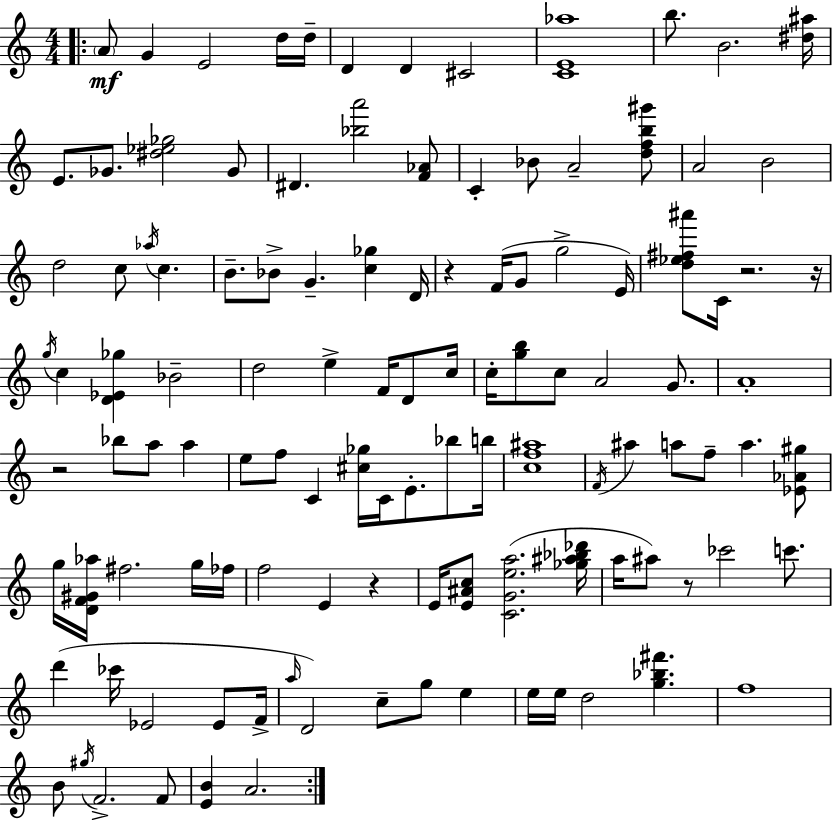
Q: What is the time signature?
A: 4/4